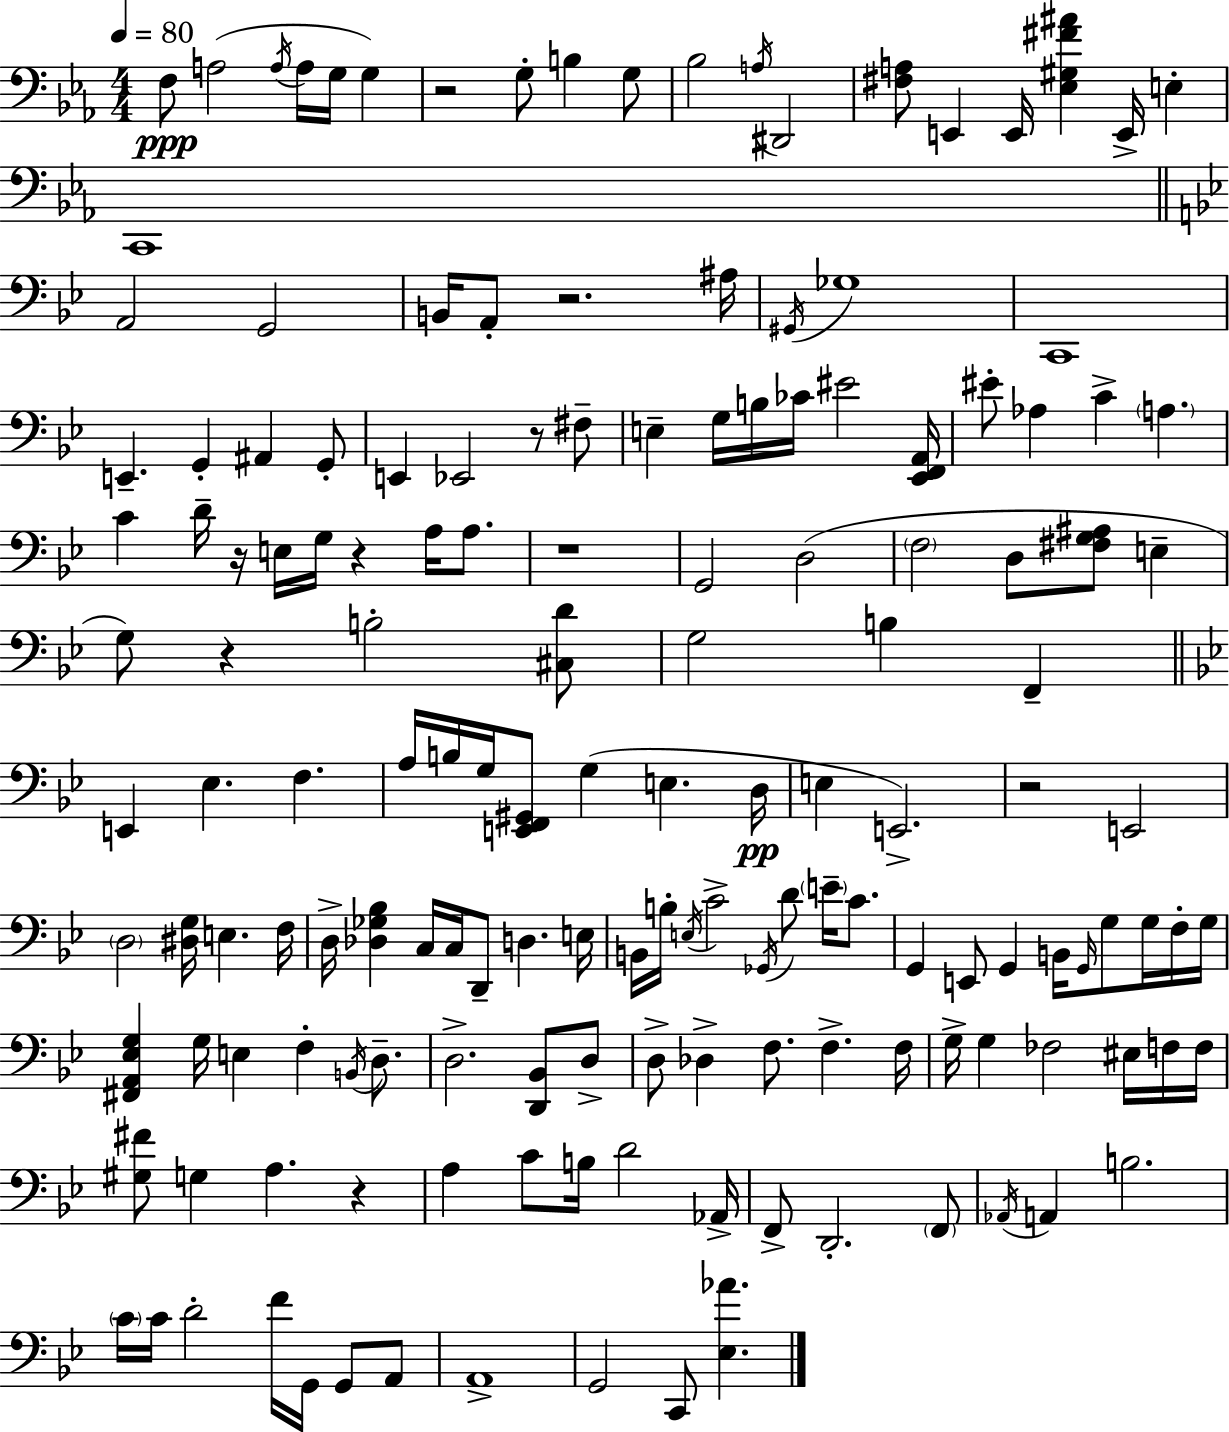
{
  \clef bass
  \numericTimeSignature
  \time 4/4
  \key ees \major
  \tempo 4 = 80
  f8\ppp a2( \acciaccatura { a16 } a16 g16 g4) | r2 g8-. b4 g8 | bes2 \acciaccatura { a16 } dis,2 | <fis a>8 e,4 e,16 <ees gis fis' ais'>4 e,16-> e4-. | \break c,1 | \bar "||" \break \key bes \major a,2 g,2 | b,16 a,8-. r2. ais16 | \acciaccatura { gis,16 } ges1 | c,1 | \break e,4.-- g,4-. ais,4 g,8-. | e,4 ees,2 r8 fis8-- | e4-- g16 b16 ces'16 eis'2 <ees, f, a,>16 | eis'8-. aes4 c'4-> \parenthesize a4. | \break c'4 d'16-- r16 e16 g16 r4 a16 a8. | r1 | g,2 d2( | \parenthesize f2 d8 <fis g ais>8 e4-- | \break g8) r4 b2-. <cis d'>8 | g2 b4 f,4-- | \bar "||" \break \key bes \major e,4 ees4. f4. | a16 b16 g16 <e, f, gis,>8 g4( e4. d16\pp | e4 e,2.->) | r2 e,2 | \break \parenthesize d2 <dis g>16 e4. f16 | d16-> <des ges bes>4 c16 c16 d,8-- d4. e16 | b,16 b16-. \acciaccatura { e16 } c'2-> \acciaccatura { ges,16 } d'8 \parenthesize e'16-- c'8. | g,4 e,8 g,4 b,16 \grace { g,16 } g8 g16 f16-. g16 | \break <fis, a, ees g>4 g16 e4 f4-. \acciaccatura { b,16 } d8.-- | d2.-> <d, bes,>8 d8-> | d8-> des4-> f8. f4.-> f16 | g16-> g4 fes2 eis16 f16 f16 | \break <gis fis'>8 g4 a4. r4 | a4 c'8 b16 d'2 aes,16-> | f,8-> d,2.-. \parenthesize f,8 | \acciaccatura { aes,16 } a,4 b2. | \break \parenthesize c'16 c'16 d'2-. f'16 g,16 g,8 a,8 | a,1-> | g,2 c,8 <ees aes'>4. | \bar "|."
}